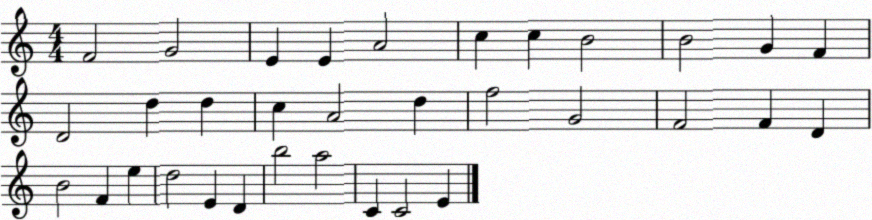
X:1
T:
M:4/4
L:1/8
K:C
F4 G4 | E2 E2 A4 | c2 c2 B4 | B4 G2 F2 |
D4 d2 d2 | c2 A4 d2 | f4 G4 | F4 F2 D2 |
B4 F2 e2 | d4 E2 D2 | b4 a4 | C2 C4 E2 |]